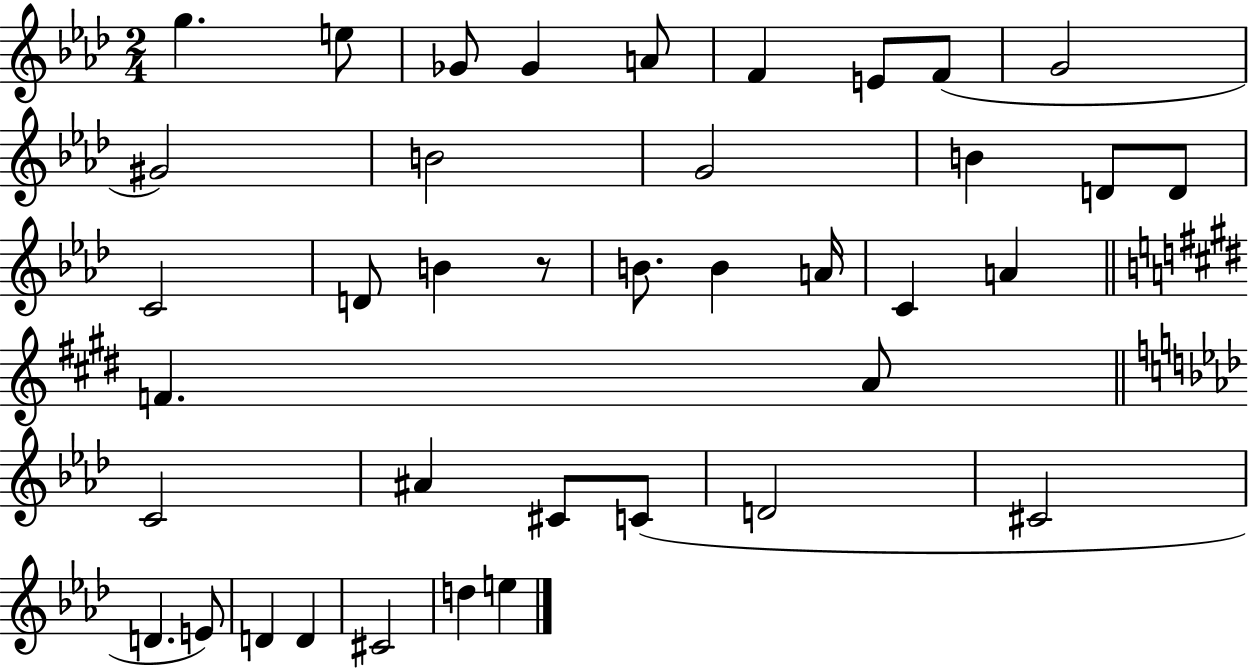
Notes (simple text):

G5/q. E5/e Gb4/e Gb4/q A4/e F4/q E4/e F4/e G4/h G#4/h B4/h G4/h B4/q D4/e D4/e C4/h D4/e B4/q R/e B4/e. B4/q A4/s C4/q A4/q F4/q. A4/e C4/h A#4/q C#4/e C4/e D4/h C#4/h D4/q. E4/e D4/q D4/q C#4/h D5/q E5/q